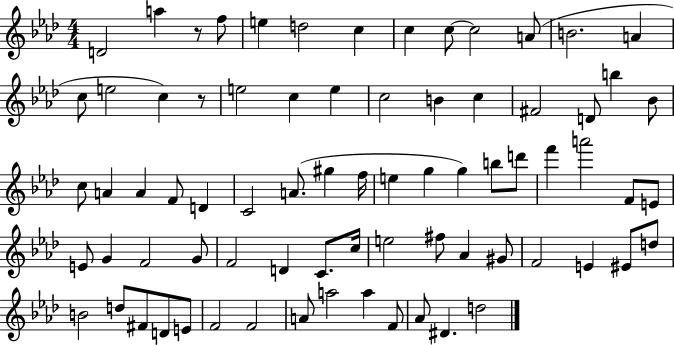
D4/h A5/q R/e F5/e E5/q D5/h C5/q C5/q C5/e C5/h A4/e B4/h. A4/q C5/e E5/h C5/q R/e E5/h C5/q E5/q C5/h B4/q C5/q F#4/h D4/e B5/q Bb4/e C5/e A4/q A4/q F4/e D4/q C4/h A4/e. G#5/q F5/s E5/q G5/q G5/q B5/e D6/e F6/q A6/h F4/e E4/e E4/e G4/q F4/h G4/e F4/h D4/q C4/e. C5/s E5/h F#5/e Ab4/q G#4/e F4/h E4/q E#4/e D5/e B4/h D5/e F#4/e D4/e E4/e F4/h F4/h A4/e A5/h A5/q F4/e Ab4/e D#4/q. D5/h